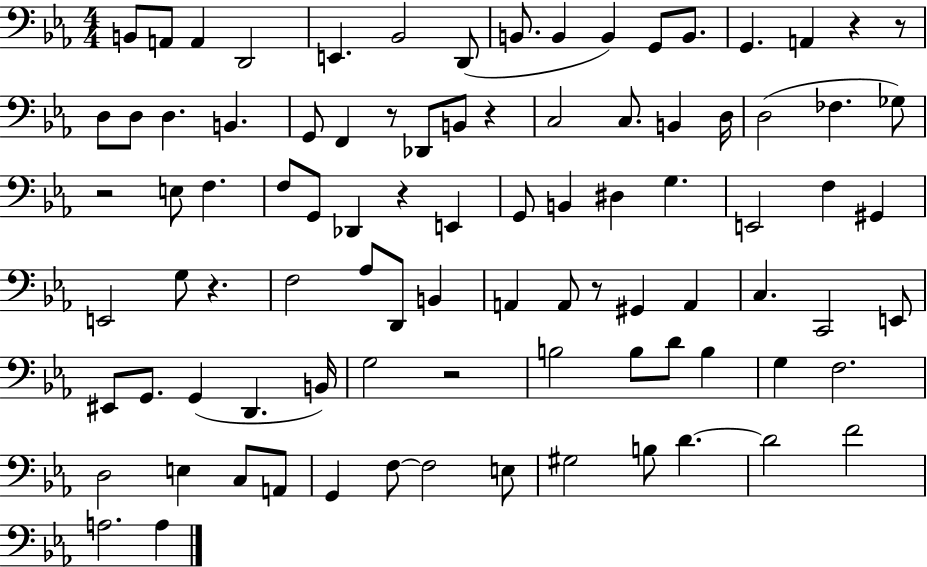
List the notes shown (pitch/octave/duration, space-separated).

B2/e A2/e A2/q D2/h E2/q. Bb2/h D2/e B2/e. B2/q B2/q G2/e B2/e. G2/q. A2/q R/q R/e D3/e D3/e D3/q. B2/q. G2/e F2/q R/e Db2/e B2/e R/q C3/h C3/e. B2/q D3/s D3/h Fb3/q. Gb3/e R/h E3/e F3/q. F3/e G2/e Db2/q R/q E2/q G2/e B2/q D#3/q G3/q. E2/h F3/q G#2/q E2/h G3/e R/q. F3/h Ab3/e D2/e B2/q A2/q A2/e R/e G#2/q A2/q C3/q. C2/h E2/e E#2/e G2/e. G2/q D2/q. B2/s G3/h R/h B3/h B3/e D4/e B3/q G3/q F3/h. D3/h E3/q C3/e A2/e G2/q F3/e F3/h E3/e G#3/h B3/e D4/q. D4/h F4/h A3/h. A3/q